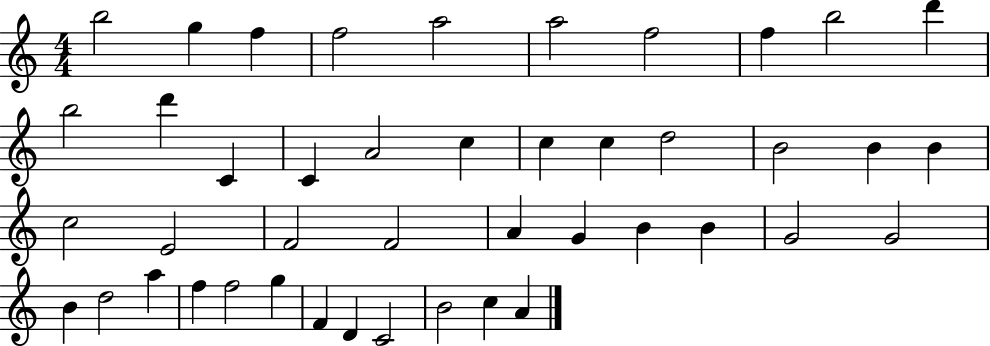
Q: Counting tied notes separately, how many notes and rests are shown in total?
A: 44